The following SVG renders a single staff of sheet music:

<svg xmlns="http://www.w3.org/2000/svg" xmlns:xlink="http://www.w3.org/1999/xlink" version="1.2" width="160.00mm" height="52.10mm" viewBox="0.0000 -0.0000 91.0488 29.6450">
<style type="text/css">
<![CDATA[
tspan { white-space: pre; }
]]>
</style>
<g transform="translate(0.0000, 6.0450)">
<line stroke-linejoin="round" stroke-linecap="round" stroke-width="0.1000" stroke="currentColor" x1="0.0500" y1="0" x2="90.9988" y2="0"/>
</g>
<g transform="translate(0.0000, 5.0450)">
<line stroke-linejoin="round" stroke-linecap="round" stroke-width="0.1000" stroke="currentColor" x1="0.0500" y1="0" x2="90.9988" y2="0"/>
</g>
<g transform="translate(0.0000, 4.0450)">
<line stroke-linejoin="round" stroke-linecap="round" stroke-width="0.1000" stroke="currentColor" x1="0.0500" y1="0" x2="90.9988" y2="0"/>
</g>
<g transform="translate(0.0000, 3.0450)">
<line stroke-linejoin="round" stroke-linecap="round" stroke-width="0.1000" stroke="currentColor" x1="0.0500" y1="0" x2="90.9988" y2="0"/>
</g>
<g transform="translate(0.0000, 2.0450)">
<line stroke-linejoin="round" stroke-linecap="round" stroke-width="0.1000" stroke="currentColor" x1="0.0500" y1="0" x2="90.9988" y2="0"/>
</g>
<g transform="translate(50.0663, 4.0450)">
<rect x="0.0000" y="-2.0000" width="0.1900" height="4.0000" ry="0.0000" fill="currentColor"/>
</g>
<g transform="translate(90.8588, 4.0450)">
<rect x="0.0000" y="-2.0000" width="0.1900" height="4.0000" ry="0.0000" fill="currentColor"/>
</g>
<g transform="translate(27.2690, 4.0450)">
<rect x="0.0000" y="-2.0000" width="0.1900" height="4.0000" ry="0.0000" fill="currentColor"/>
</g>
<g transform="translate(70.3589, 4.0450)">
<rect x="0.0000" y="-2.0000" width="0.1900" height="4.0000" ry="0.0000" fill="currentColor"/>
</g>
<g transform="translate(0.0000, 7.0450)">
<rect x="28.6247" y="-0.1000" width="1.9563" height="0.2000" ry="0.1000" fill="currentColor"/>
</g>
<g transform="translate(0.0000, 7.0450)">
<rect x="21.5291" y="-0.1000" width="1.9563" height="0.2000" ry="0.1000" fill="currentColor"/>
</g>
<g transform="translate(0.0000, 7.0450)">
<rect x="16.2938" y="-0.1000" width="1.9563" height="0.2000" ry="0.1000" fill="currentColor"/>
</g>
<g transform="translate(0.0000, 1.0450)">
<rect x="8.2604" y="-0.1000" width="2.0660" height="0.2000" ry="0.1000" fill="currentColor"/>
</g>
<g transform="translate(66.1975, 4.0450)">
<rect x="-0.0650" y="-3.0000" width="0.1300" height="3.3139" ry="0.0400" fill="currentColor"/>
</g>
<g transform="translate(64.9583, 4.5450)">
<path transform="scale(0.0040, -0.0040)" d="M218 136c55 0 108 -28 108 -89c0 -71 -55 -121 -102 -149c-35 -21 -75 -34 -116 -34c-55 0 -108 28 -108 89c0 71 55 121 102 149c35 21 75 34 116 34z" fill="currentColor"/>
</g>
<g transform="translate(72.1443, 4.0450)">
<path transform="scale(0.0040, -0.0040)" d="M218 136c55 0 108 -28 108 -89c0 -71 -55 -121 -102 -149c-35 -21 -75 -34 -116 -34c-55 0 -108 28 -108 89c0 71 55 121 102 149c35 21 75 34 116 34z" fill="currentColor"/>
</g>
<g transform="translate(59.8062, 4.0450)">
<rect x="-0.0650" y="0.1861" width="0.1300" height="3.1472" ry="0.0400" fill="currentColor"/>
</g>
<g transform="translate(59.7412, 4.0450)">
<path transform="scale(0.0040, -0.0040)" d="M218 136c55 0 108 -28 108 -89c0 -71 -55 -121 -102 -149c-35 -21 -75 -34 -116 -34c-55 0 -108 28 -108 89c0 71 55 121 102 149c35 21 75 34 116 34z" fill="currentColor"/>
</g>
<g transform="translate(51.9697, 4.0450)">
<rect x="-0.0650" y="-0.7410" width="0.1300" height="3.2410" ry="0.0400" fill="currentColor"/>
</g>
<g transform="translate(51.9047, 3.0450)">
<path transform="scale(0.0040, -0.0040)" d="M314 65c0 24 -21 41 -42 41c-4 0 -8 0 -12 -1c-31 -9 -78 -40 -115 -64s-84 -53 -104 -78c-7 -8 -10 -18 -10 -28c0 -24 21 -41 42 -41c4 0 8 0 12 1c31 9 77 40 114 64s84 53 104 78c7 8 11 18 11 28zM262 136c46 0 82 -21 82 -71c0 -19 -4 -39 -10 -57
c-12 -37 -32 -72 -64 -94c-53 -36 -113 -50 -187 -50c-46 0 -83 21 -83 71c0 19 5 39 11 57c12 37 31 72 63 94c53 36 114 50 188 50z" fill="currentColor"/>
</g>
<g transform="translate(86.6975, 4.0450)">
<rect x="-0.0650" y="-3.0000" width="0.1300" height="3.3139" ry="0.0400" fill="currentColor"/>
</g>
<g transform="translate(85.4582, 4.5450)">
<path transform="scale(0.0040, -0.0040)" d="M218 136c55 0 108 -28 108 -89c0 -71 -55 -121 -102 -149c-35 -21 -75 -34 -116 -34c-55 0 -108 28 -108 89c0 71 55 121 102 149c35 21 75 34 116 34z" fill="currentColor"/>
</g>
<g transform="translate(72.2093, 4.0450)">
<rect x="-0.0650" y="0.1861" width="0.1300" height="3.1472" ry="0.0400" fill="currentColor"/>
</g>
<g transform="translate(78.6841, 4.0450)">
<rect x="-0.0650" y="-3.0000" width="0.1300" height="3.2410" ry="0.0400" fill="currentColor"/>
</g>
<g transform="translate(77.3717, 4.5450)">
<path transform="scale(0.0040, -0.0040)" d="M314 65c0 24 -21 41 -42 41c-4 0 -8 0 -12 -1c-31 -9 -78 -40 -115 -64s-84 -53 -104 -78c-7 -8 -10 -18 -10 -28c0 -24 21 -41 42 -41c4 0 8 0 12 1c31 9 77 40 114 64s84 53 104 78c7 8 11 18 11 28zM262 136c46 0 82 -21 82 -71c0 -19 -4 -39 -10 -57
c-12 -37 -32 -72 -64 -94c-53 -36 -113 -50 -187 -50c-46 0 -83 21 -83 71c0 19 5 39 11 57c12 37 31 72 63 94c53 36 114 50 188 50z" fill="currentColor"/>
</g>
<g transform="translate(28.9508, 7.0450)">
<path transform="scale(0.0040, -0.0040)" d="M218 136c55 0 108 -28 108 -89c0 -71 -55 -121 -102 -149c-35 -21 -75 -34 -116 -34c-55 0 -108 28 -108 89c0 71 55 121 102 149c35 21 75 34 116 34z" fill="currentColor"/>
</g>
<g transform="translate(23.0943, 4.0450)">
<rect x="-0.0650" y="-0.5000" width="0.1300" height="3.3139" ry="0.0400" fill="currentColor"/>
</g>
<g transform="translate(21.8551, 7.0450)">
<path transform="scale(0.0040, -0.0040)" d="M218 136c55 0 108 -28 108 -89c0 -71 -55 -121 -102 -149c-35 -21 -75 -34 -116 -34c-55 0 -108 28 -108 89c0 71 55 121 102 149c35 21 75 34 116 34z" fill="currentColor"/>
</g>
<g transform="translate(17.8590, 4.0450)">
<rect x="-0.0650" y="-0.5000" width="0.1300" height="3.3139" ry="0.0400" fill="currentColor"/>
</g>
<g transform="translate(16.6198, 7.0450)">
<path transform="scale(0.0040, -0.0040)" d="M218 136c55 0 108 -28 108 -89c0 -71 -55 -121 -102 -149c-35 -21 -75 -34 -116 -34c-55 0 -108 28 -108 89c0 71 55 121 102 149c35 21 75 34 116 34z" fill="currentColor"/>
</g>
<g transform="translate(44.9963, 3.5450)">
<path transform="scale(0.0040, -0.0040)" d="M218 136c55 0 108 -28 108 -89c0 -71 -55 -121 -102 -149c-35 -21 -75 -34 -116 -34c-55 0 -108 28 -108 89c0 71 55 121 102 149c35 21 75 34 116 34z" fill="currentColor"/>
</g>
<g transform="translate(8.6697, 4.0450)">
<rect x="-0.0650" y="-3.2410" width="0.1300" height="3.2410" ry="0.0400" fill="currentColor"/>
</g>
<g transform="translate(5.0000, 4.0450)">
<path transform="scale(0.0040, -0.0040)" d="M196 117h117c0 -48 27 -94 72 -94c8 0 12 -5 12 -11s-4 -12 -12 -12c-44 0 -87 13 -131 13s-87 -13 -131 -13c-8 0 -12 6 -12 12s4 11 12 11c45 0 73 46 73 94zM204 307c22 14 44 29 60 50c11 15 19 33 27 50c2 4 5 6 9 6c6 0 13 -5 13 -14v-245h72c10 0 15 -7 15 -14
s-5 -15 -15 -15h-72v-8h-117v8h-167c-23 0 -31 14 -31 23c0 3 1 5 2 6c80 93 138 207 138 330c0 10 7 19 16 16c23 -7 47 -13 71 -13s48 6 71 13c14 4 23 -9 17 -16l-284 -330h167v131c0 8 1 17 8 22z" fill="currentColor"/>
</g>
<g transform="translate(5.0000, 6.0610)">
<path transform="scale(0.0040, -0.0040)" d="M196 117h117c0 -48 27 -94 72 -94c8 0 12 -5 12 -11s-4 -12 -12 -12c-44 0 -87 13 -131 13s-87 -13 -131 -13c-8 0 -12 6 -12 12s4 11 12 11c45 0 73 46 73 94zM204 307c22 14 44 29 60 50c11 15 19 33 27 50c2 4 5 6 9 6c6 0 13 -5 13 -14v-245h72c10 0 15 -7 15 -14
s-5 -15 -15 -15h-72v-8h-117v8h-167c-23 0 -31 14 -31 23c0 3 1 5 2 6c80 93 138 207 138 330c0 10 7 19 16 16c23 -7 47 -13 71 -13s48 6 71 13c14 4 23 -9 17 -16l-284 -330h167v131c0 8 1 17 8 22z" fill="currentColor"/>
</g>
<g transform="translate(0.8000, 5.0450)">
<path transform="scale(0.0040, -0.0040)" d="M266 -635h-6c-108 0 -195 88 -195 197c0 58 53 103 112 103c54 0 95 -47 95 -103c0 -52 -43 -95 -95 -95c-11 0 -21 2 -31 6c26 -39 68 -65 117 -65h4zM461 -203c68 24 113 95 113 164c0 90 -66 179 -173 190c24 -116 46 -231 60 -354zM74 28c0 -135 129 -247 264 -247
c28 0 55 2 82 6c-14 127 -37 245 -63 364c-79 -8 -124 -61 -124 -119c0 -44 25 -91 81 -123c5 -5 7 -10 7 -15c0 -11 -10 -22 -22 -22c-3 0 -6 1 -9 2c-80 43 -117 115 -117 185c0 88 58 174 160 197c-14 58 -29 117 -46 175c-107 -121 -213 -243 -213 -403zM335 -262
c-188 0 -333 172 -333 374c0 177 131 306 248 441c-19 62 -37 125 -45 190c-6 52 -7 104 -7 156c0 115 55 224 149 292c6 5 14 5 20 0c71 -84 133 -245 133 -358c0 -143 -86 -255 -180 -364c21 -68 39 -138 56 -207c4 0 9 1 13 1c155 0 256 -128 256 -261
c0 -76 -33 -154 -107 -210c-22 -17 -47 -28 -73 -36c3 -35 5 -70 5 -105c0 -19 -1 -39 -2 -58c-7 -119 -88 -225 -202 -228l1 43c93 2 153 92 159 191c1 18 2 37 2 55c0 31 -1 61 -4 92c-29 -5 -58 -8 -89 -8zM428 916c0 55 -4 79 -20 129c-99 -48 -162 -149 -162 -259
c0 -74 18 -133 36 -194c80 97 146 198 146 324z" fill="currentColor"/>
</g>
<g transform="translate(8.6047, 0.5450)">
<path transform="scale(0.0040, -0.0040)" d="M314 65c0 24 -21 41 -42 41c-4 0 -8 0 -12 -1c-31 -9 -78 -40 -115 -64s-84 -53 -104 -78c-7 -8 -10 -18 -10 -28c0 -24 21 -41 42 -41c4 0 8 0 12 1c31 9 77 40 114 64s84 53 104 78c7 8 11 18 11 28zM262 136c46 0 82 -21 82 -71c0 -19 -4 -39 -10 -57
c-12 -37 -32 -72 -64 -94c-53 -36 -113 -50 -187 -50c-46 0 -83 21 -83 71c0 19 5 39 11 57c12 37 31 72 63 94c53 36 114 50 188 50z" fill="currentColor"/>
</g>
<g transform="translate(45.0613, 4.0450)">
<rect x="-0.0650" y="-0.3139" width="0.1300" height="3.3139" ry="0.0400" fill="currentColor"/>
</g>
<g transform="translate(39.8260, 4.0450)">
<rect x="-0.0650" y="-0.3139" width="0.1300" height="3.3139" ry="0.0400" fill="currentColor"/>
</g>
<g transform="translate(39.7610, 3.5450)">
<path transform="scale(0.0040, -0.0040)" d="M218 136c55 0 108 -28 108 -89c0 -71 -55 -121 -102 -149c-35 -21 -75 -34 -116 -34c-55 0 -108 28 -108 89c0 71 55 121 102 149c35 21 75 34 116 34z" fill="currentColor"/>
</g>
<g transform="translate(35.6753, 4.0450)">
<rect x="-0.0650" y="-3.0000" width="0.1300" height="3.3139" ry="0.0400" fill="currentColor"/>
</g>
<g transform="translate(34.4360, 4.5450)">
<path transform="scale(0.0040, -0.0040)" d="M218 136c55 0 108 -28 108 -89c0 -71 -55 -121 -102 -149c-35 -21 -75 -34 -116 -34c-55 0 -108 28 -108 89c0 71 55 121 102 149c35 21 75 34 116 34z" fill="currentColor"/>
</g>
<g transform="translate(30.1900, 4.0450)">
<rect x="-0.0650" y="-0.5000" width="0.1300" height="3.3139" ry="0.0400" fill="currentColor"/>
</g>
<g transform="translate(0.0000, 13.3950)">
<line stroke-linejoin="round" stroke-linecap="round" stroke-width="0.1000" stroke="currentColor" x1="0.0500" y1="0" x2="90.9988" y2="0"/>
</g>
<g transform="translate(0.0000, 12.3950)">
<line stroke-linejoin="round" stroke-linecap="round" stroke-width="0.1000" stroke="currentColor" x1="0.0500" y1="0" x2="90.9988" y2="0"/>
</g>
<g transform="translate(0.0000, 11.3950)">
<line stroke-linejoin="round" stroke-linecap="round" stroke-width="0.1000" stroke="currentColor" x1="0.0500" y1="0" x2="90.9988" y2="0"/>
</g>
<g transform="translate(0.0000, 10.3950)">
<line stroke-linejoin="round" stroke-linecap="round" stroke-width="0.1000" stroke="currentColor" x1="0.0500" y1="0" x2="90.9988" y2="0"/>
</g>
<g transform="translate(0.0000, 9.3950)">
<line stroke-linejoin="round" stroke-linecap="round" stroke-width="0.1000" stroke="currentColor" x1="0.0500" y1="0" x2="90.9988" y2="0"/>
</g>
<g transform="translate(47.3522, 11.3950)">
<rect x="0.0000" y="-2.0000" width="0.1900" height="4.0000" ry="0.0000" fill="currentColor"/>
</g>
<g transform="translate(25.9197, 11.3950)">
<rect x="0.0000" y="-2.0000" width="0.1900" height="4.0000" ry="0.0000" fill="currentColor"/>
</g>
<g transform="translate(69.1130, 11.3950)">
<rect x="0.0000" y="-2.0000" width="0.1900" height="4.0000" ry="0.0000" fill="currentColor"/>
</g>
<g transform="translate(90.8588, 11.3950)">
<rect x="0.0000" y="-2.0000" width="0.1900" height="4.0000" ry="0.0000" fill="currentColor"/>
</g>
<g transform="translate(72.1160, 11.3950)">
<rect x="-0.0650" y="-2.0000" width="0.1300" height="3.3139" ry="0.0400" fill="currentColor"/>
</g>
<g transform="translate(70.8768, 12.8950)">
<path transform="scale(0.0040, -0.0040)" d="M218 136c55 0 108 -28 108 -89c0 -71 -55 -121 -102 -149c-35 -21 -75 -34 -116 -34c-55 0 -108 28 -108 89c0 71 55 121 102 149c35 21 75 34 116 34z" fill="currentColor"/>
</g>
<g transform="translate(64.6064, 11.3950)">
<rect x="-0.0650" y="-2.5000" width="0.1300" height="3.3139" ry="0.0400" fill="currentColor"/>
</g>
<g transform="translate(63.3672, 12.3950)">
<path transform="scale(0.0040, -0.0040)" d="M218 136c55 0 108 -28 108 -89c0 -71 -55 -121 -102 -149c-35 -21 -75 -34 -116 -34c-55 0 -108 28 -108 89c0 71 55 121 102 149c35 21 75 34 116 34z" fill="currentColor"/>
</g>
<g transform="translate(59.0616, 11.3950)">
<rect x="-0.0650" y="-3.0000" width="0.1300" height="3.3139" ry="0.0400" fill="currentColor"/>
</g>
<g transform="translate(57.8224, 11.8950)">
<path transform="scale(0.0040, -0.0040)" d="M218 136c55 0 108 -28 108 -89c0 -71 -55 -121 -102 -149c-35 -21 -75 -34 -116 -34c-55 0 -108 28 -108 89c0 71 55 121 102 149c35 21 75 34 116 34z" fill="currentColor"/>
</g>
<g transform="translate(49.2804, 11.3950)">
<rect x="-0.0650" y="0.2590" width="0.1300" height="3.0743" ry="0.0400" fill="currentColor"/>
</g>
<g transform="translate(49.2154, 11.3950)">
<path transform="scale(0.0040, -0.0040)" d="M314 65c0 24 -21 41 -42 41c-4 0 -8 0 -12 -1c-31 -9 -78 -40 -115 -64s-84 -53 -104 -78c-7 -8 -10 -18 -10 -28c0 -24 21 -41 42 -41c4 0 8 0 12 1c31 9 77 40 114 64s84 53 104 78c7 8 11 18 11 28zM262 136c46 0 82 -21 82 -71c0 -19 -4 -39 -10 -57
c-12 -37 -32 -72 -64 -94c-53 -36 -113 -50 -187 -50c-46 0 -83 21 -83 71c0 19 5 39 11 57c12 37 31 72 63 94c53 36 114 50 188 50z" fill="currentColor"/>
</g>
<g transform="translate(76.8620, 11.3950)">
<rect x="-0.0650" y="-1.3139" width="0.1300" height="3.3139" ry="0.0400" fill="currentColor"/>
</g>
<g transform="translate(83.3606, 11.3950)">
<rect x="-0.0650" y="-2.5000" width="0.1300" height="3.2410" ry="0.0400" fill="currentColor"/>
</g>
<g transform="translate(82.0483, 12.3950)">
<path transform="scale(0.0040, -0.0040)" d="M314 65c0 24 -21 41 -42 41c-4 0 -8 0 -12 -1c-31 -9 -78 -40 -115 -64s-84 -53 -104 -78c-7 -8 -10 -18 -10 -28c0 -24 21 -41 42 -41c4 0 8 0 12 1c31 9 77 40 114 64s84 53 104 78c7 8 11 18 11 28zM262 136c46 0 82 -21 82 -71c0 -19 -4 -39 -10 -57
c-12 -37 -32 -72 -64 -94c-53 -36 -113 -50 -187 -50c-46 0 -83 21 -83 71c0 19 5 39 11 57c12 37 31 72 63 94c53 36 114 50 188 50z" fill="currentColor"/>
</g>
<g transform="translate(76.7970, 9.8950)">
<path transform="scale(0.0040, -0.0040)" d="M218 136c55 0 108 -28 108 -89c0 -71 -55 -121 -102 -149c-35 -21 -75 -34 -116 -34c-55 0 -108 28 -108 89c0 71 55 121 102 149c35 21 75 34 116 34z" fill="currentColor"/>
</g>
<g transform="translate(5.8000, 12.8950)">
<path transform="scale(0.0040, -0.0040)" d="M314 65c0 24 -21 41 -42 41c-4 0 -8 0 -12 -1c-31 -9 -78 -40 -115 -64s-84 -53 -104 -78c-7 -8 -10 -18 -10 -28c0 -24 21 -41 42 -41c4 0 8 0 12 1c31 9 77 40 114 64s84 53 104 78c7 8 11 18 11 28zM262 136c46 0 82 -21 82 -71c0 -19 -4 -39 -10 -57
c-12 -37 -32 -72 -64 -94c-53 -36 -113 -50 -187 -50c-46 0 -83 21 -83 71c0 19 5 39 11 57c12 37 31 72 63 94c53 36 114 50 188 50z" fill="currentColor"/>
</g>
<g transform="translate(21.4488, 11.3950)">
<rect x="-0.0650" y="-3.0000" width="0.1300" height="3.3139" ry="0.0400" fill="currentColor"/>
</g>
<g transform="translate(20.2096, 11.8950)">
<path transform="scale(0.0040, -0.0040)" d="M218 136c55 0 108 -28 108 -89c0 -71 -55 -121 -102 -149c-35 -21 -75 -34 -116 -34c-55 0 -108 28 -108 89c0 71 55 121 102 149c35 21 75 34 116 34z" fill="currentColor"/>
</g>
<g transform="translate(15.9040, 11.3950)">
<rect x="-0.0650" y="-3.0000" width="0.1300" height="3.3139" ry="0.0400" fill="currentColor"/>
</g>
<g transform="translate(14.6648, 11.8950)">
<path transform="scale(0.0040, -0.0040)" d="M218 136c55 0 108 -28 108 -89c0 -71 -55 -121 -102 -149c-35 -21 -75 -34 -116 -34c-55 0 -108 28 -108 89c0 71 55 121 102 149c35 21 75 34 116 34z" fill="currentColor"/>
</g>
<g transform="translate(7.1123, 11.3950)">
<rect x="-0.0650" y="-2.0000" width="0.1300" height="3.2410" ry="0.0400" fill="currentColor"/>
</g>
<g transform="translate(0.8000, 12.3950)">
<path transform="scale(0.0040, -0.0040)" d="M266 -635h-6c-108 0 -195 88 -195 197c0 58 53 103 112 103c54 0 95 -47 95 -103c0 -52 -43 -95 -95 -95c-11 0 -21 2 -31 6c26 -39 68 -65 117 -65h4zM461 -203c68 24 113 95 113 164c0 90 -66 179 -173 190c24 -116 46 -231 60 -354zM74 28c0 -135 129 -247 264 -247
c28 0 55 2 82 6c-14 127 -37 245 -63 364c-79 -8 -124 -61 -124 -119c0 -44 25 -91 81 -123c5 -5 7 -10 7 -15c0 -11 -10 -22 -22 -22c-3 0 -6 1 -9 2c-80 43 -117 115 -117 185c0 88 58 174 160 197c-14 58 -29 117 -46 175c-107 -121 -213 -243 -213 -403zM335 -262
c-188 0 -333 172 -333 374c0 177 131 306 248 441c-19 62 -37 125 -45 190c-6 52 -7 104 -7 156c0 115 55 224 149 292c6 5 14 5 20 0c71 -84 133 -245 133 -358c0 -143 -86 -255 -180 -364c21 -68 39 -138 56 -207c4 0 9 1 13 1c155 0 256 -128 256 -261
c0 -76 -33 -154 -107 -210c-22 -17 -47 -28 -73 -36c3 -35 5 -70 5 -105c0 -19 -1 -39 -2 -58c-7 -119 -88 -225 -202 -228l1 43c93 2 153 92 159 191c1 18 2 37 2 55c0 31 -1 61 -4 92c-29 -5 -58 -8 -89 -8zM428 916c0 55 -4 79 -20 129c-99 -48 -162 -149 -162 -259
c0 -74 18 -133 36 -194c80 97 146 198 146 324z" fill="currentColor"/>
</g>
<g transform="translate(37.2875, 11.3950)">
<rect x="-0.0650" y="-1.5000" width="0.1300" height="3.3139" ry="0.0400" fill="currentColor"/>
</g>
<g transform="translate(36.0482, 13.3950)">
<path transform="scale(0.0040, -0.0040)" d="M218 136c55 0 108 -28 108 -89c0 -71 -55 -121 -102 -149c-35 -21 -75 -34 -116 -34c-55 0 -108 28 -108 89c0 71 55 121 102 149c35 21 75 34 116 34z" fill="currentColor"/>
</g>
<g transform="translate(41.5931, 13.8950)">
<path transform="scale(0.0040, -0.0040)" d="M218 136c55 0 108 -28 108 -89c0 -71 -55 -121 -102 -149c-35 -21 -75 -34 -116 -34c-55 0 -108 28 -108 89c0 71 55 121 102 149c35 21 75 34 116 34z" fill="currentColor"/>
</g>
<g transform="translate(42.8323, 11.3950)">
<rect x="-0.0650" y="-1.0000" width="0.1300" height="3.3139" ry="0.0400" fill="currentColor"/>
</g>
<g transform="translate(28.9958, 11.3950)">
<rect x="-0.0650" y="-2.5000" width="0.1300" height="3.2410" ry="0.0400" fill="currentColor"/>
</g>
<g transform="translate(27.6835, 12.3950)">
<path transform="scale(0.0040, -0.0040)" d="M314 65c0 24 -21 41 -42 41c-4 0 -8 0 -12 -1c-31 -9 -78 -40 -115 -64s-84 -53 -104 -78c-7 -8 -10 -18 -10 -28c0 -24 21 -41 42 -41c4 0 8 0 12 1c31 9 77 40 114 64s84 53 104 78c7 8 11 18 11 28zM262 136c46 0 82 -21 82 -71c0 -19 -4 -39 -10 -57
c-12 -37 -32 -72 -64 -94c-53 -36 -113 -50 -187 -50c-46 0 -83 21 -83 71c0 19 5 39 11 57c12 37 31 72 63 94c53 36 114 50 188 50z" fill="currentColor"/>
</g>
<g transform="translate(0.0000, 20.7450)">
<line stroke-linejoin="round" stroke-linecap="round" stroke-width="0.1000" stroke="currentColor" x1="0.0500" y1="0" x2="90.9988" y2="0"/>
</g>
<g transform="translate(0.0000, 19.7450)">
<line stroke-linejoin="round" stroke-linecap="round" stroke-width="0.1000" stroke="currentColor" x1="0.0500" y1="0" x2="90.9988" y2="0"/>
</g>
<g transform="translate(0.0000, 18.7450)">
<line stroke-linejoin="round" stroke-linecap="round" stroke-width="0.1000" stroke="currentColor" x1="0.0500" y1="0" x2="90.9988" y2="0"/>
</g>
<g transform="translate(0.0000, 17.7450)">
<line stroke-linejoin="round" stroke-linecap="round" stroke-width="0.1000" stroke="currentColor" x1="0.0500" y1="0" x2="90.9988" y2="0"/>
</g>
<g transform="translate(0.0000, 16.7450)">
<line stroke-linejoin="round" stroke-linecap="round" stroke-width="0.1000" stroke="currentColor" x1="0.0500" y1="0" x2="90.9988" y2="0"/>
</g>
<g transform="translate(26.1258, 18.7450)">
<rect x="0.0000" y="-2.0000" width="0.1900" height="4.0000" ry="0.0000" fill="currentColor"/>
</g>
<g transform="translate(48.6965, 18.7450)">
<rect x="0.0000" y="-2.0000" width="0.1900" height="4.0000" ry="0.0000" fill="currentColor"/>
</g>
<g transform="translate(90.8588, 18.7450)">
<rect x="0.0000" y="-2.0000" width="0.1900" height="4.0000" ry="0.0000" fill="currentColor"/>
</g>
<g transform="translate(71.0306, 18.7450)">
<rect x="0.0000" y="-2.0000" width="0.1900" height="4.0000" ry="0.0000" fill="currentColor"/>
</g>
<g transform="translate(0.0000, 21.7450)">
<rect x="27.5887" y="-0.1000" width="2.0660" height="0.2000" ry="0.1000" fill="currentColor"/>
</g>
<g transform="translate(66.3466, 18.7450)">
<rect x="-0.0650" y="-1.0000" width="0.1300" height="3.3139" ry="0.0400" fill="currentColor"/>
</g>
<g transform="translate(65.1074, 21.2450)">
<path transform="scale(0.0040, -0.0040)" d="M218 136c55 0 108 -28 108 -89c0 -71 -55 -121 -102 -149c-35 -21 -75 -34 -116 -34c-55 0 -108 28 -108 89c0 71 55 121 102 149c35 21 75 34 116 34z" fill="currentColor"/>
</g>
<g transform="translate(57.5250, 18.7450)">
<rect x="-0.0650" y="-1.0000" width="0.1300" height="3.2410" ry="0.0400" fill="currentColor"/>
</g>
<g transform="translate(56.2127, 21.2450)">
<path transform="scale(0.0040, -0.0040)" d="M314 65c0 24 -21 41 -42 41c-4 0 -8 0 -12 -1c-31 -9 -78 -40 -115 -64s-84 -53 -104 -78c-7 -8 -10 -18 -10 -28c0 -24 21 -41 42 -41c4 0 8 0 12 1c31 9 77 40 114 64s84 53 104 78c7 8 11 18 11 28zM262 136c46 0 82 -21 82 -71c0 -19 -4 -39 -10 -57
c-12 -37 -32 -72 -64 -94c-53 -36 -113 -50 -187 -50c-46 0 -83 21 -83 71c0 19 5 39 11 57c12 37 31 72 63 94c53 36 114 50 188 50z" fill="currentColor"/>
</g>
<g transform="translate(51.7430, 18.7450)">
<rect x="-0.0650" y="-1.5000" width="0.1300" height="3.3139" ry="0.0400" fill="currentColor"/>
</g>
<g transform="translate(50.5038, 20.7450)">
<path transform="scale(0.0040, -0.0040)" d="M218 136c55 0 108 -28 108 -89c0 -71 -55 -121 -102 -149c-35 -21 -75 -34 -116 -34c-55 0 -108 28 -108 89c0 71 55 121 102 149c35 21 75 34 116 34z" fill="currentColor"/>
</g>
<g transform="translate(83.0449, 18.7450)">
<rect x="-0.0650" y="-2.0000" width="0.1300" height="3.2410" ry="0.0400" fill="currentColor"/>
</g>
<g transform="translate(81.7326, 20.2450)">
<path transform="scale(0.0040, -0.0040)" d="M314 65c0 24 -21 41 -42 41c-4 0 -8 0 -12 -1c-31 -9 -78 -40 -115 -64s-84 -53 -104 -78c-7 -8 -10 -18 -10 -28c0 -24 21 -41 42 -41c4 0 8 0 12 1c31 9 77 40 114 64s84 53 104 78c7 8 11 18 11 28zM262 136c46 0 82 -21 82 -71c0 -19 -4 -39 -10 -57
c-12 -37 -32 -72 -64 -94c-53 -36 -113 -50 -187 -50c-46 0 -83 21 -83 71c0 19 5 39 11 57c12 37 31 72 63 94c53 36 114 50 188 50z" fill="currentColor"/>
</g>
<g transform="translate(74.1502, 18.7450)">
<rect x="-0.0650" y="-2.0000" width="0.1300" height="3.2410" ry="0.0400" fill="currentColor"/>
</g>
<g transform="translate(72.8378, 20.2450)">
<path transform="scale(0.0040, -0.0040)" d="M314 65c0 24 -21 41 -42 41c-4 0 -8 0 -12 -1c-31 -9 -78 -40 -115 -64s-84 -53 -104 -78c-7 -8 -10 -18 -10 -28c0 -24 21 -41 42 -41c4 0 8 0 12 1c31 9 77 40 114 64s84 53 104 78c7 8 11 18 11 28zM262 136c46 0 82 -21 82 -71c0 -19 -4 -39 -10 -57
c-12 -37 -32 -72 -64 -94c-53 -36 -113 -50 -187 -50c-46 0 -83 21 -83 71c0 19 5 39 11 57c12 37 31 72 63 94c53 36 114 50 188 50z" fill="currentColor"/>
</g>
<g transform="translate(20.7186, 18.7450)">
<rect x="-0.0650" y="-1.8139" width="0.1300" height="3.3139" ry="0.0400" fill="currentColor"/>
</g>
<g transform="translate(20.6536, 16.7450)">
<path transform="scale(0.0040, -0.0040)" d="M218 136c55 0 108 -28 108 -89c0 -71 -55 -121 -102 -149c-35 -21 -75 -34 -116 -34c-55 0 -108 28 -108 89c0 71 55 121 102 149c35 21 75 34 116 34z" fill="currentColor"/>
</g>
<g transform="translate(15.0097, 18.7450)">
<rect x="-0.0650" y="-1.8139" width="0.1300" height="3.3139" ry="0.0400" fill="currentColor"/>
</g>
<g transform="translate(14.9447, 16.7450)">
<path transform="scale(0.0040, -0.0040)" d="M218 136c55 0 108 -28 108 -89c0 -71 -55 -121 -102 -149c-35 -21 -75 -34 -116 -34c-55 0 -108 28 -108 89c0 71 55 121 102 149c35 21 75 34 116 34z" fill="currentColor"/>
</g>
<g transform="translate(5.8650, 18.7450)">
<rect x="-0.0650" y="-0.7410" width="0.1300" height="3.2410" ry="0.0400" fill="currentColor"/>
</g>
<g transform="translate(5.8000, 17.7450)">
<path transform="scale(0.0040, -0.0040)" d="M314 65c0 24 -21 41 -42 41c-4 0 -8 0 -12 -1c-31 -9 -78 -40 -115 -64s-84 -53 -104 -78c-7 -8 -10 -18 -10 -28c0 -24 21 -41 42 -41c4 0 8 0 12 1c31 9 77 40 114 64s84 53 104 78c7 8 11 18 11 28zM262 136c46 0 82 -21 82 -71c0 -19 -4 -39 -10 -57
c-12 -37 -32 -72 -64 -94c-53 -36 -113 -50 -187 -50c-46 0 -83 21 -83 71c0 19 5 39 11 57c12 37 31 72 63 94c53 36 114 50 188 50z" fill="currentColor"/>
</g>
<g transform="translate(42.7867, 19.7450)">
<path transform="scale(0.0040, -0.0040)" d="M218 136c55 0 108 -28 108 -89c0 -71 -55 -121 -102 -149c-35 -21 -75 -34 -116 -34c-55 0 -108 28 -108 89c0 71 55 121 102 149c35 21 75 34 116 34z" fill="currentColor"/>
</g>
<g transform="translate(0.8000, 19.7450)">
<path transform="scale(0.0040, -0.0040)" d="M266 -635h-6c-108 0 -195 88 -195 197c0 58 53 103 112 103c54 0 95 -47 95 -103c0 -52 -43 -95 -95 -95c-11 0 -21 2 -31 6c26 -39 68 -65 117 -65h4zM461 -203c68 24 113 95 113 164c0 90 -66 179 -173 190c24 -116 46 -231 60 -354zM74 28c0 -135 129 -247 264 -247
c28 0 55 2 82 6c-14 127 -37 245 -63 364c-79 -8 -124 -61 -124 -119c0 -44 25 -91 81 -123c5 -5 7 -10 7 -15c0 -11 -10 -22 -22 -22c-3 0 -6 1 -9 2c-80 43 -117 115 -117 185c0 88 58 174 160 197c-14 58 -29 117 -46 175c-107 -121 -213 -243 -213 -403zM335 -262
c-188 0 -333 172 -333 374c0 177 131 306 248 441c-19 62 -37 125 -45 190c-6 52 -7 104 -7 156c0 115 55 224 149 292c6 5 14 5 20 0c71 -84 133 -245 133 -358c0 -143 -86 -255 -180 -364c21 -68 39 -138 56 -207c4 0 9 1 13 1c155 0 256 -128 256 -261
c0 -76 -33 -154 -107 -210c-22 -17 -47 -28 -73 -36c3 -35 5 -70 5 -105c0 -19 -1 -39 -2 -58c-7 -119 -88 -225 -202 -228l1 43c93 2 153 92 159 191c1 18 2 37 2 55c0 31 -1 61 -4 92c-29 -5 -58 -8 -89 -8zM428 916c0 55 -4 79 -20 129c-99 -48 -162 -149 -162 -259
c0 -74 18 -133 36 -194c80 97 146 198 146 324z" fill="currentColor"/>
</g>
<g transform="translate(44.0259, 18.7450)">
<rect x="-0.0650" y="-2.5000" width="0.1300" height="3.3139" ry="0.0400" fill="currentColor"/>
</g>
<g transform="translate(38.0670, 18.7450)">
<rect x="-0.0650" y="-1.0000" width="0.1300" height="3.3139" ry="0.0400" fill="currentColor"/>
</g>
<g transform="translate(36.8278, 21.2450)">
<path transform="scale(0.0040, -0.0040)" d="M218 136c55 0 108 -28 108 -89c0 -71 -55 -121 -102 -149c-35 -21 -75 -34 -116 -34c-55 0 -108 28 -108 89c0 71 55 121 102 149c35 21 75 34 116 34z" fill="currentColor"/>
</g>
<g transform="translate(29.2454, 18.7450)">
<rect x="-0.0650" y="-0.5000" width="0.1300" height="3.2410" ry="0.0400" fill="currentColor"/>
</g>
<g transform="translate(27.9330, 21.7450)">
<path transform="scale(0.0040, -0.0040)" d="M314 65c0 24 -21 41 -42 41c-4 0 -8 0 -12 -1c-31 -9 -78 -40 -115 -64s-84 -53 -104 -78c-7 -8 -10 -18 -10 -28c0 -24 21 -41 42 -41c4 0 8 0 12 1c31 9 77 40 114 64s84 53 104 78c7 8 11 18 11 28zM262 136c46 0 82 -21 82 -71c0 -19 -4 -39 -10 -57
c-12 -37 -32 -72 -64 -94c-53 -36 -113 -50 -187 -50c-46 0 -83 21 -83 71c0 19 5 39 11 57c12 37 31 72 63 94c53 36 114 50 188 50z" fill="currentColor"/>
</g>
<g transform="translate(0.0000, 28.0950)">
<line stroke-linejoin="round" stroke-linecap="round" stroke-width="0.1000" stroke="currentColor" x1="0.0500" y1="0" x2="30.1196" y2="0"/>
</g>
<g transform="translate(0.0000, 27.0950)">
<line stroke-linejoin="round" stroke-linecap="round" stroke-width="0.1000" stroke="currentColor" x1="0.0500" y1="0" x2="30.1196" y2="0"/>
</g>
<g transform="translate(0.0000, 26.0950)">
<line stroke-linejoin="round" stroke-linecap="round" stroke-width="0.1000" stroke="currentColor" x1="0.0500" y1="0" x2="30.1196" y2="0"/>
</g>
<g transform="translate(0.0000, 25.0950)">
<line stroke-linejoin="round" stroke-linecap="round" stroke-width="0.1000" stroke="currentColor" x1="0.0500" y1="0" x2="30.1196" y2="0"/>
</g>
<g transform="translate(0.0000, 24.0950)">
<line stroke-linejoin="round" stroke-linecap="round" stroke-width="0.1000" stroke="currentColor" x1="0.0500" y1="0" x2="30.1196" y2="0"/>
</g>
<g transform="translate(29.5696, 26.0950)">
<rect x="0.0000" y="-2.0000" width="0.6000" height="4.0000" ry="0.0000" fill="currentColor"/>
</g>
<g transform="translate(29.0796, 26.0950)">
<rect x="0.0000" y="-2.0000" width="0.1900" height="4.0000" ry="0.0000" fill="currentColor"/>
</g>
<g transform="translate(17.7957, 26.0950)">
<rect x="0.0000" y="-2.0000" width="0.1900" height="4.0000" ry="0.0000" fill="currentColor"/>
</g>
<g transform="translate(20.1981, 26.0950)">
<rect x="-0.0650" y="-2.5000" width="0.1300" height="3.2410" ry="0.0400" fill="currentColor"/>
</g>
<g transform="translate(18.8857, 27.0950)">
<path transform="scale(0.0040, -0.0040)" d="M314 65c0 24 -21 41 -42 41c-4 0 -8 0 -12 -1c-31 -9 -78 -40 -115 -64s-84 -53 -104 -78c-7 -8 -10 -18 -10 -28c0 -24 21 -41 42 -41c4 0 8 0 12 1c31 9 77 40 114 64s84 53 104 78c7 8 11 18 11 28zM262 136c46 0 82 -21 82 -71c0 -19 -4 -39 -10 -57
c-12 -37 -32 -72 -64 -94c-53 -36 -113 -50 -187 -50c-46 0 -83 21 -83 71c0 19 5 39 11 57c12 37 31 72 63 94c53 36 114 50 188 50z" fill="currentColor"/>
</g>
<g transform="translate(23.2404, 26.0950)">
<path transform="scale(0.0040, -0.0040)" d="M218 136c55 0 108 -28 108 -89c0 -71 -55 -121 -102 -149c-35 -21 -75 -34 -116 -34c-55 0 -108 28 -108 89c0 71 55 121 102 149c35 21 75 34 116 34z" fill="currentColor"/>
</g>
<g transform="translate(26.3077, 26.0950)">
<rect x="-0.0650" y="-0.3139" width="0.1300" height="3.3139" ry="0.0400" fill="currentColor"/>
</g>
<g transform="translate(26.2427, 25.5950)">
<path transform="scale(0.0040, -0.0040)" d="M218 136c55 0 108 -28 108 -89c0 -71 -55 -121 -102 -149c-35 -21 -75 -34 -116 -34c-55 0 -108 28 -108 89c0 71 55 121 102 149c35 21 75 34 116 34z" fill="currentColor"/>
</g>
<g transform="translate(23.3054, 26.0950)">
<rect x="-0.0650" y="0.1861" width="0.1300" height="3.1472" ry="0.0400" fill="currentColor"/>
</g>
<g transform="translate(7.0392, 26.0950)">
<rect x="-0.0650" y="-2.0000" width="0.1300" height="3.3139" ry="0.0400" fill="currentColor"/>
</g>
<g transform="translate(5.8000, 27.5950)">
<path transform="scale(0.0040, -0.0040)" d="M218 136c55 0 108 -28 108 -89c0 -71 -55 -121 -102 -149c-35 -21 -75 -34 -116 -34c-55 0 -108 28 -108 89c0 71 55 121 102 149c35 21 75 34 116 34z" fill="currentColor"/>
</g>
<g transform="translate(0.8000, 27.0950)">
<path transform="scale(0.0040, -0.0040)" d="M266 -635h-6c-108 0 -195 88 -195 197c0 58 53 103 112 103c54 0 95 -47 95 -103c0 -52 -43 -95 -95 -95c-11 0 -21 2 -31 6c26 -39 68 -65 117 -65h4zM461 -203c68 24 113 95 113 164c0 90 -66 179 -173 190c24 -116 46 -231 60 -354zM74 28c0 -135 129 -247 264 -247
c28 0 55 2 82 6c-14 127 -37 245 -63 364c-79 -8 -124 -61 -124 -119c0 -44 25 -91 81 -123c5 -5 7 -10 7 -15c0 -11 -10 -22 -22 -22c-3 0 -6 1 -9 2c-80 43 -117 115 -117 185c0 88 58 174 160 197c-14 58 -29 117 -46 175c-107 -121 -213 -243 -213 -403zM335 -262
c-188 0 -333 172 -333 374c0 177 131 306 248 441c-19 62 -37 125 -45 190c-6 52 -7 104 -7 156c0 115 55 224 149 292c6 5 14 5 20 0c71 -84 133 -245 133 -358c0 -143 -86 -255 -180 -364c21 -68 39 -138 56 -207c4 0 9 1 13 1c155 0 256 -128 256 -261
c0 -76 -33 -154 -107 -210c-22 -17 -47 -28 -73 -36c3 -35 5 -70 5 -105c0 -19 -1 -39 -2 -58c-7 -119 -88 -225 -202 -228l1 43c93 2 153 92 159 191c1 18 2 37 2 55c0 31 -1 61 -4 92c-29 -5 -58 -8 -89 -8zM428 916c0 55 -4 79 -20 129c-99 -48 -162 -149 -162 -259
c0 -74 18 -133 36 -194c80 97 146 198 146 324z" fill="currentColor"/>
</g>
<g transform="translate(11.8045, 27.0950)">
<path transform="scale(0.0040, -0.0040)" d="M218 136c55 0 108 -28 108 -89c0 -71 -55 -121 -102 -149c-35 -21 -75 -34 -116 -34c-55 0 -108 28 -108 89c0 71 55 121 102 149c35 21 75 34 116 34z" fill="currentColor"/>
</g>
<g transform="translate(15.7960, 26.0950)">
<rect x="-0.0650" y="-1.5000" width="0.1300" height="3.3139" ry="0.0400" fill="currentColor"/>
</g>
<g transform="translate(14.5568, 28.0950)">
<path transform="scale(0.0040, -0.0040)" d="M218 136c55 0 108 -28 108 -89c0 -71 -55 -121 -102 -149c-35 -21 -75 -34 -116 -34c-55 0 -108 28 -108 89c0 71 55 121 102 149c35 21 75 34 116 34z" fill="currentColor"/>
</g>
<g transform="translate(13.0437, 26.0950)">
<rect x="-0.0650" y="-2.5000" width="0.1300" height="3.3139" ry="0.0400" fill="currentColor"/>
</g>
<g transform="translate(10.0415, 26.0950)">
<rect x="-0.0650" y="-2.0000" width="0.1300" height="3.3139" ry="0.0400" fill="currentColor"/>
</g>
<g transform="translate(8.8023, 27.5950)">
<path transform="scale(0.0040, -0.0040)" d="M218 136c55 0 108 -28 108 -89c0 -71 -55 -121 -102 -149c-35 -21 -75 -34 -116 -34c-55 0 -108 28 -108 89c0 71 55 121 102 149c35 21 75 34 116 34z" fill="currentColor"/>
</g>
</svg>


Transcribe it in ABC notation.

X:1
T:
M:4/4
L:1/8
K:C
b4 C2 C2 | C2 A2 c2 c2 | d4 B2 A2 | B2 A4 A2 |
F4 A2 A2 | G4 E2 D2 | B4 A2 G2 | F2 e2 G4 |
d4 f2 f2 | C4 D2 G2 | E2 D4 D2 | F4 F4 |
F2 F2 G2 E2 | G4 B2 c2 |]